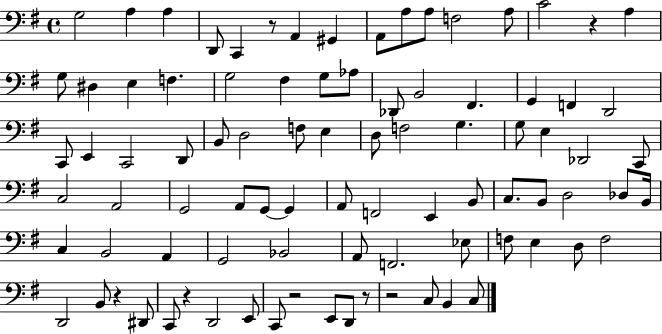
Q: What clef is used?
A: bass